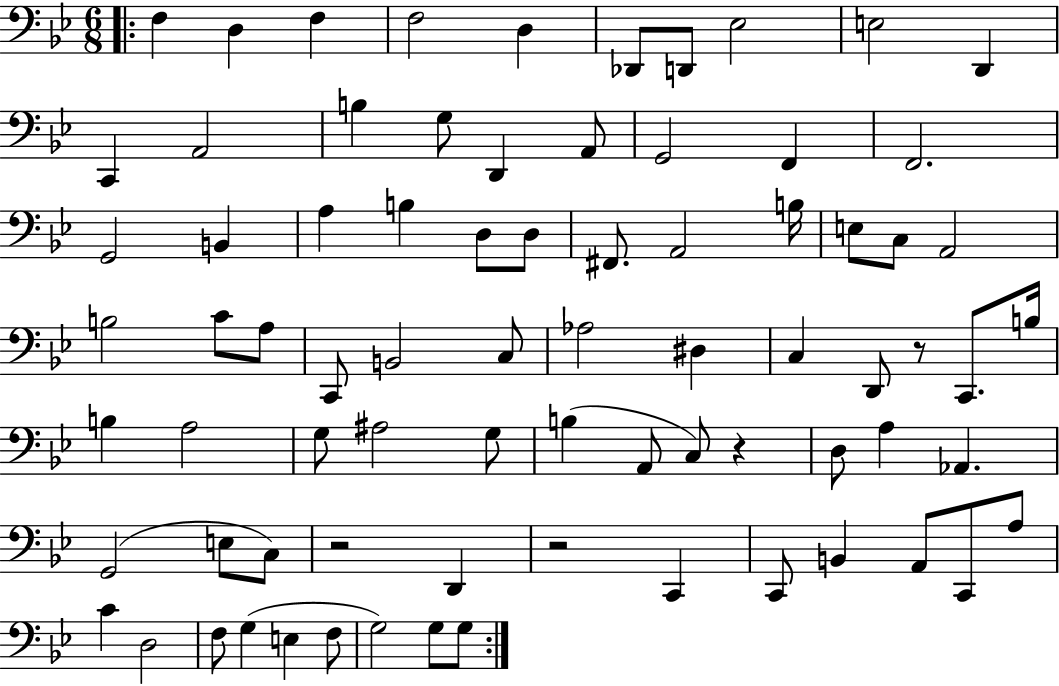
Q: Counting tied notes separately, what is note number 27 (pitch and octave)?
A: A2